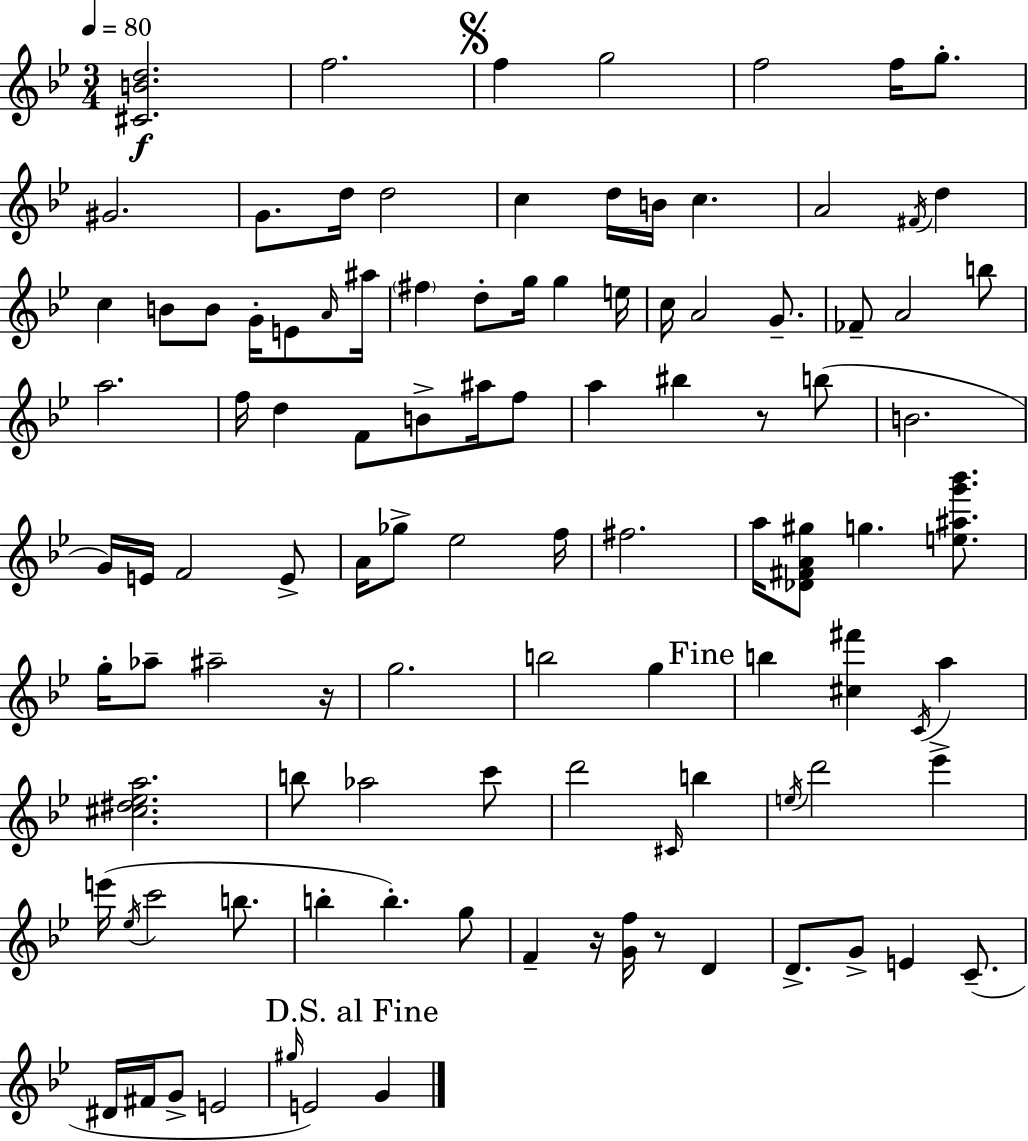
[C#4,B4,D5]/h. F5/h. F5/q G5/h F5/h F5/s G5/e. G#4/h. G4/e. D5/s D5/h C5/q D5/s B4/s C5/q. A4/h {F#4/s} D5/q C5/q B4/e B4/e G4/s E4/e {A4/s} A#5/s F#5/q D5/e G5/s G5/q E5/s C5/s A4/h G4/e. Fb4/e A4/h B5/e A5/h. F5/s D5/q F4/e B4/e A#5/s F5/e A5/q B#5/q R/e B5/e B4/h. G4/s E4/s F4/h E4/e A4/s Gb5/e Eb5/h F5/s F#5/h. A5/s [Db4,F#4,A4,G#5]/e G5/q. [E5,A#5,G6,Bb6]/e. G5/s Ab5/e A#5/h R/s G5/h. B5/h G5/q B5/q [C#5,F#6]/q {C4/s} A5/q [C#5,D#5,Eb5,A5]/h. B5/e Ab5/h C6/e D6/h {C#4/s} B5/q {E5/s} D6/h Eb6/q E6/s {Eb5/s} C6/h B5/e. B5/q B5/q. G5/e F4/q R/s [G4,F5]/s R/e D4/q D4/e. G4/e E4/q C4/e. D#4/s F#4/s G4/e E4/h {G#5/s} E4/h G4/q